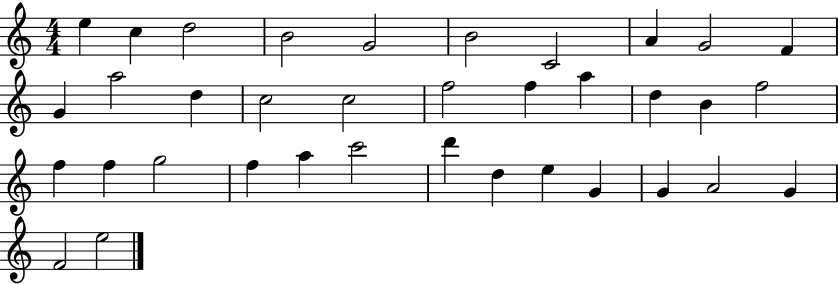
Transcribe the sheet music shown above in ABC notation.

X:1
T:
M:4/4
L:1/8
K:C
e2 c2 d4 | B4 G4 | B4 C4 | A2 G4 F2 |
G2 a4 d2 | c4 c4 | f4 f2 a2 | d2 B2 f4 |
f2 f2 g4 | f2 a2 c'4 | d'2 d2 e2 G2 | G2 A4 G2 |
F4 e4 |]